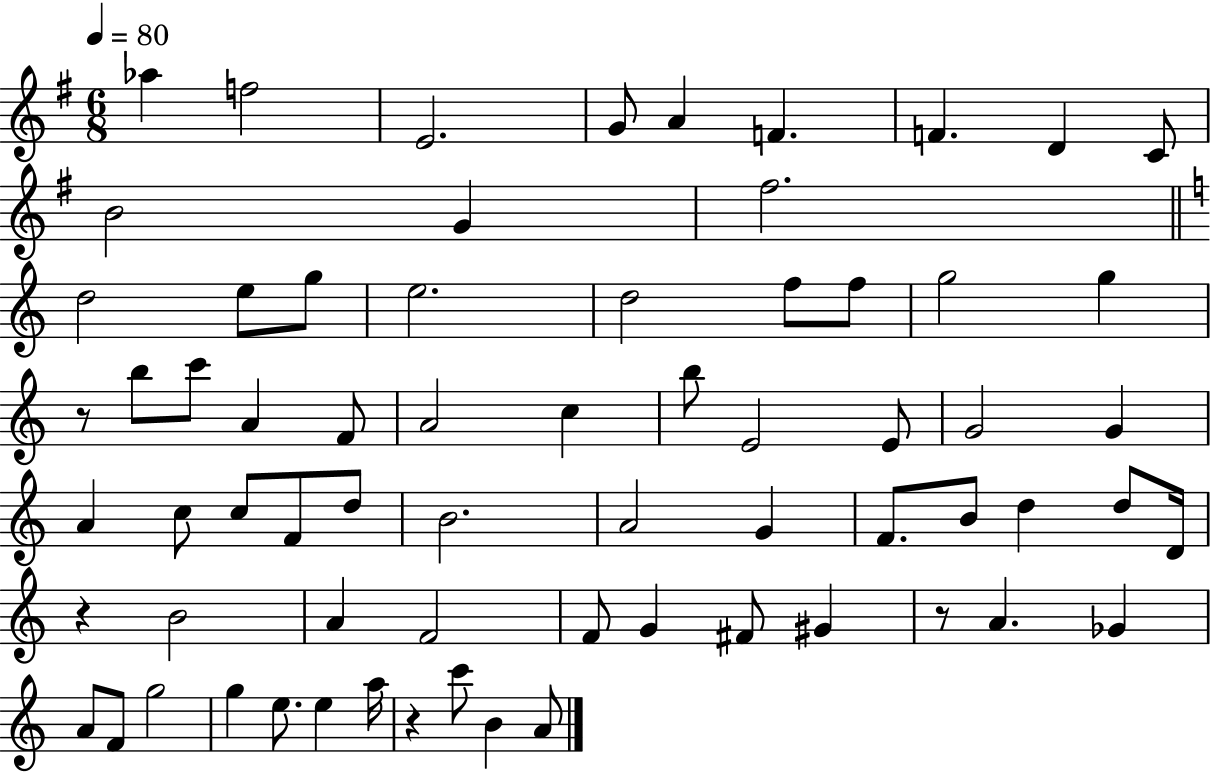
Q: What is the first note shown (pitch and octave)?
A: Ab5